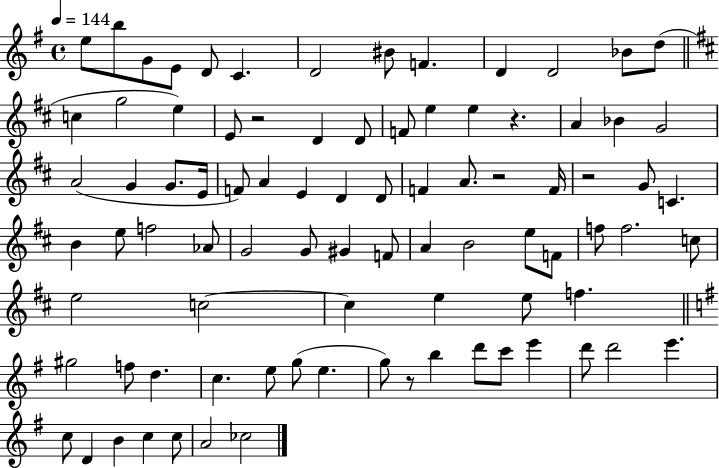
E5/e B5/e G4/e E4/e D4/e C4/q. D4/h B#4/e F4/q. D4/q D4/h Bb4/e D5/e C5/q G5/h E5/q E4/e R/h D4/q D4/e F4/e E5/q E5/q R/q. A4/q Bb4/q G4/h A4/h G4/q G4/e. E4/s F4/e A4/q E4/q D4/q D4/e F4/q A4/e. R/h F4/s R/h G4/e C4/q. B4/q E5/e F5/h Ab4/e G4/h G4/e G#4/q F4/e A4/q B4/h E5/e F4/e F5/e F5/h. C5/e E5/h C5/h C5/q E5/q E5/e F5/q. G#5/h F5/e D5/q. C5/q. E5/e G5/e E5/q. G5/e R/e B5/q D6/e C6/e E6/q D6/e D6/h E6/q. C5/e D4/q B4/q C5/q C5/e A4/h Cb5/h